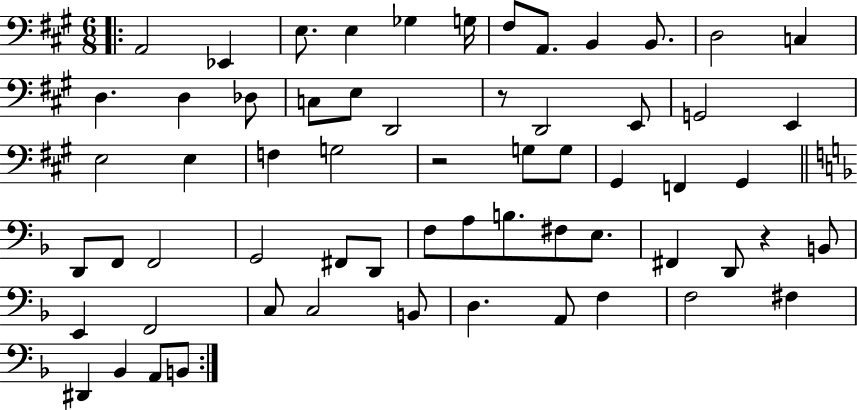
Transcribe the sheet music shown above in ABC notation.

X:1
T:
M:6/8
L:1/8
K:A clef=bass
|: A,,4 _E,,2 | E,3/2 E,2 _G,2 =G,/2 | F, A,,3/2 B,,2 B,,3/2 | D,4 =C,2 |
D,3 D,2 _D, | =C, E, D,,4 | z D,,4 E,, | =G,,4 E,,2 |
E,4 E,2 | =F,2 =G,4 | z4 =G, =G, | G,,2 =F,,2 G,,2 ||
K:F clef=bass
D,, F,, F,,4 | G,,4 ^F,, D,, | F, A, =B,3/2 ^F, E,3/2 | ^F,,2 D,, z2 =B,, |
E,,2 F,,4 | C, C,4 =B,, | D,3 A,, F,2 | F,4 ^F,2 |
^D,,2 B,,2 A,, =B,, :|